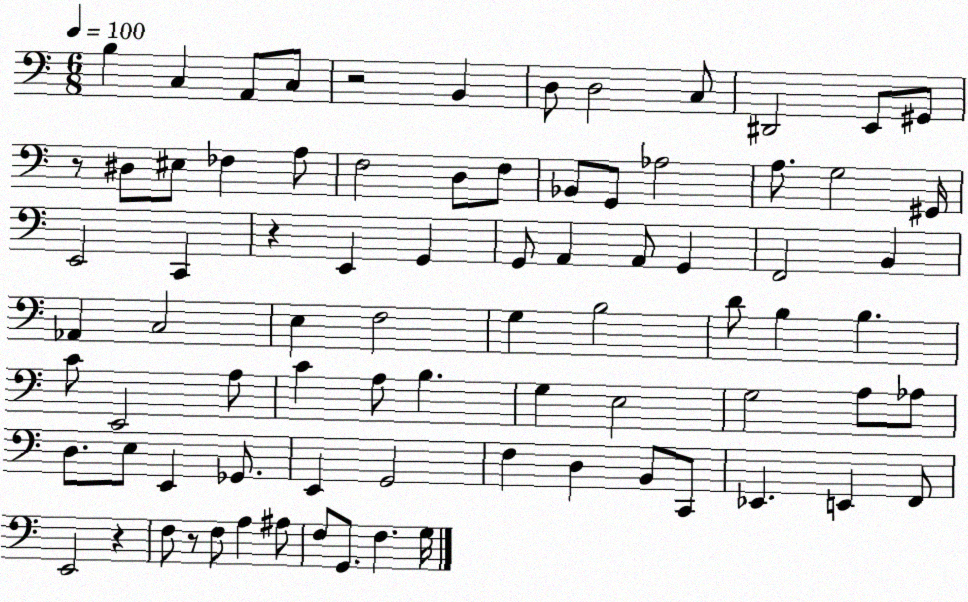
X:1
T:
M:6/8
L:1/8
Q:1/4=100
K:C clef=bass
B,2 C,2 A,, C, | z4 B,,2 | D, D,4 C, | ^D,,4 E,, ^G,, |
z ^D, ^E, _F,2 A, | F,4 D, F, | _B,, G,, _A,4 | A,3/2 G,4 ^G,,/2 |
E,,4 C,,2 | z2 E,,2 G,,2 | G,, A,,2 A,, G,,2 | F,,4 B,,2 |
_A,,2 C,4 | E,2 F,4 | G,2 B,4 | D B,2 B,3 |
C E,,4 A, | C2 A, B,3 | G,2 E,4 | G,4 A, _A, |
D,3/2 E, E,,2 _G,,3/2 | E,,2 G,,4 | F,2 D,2 B,, C,, | _E,,3 =E,,2 F,, |
E,,4 z2 | F, z F, A,2 ^A, | F, G,,3/2 F,3 G,/2 |]